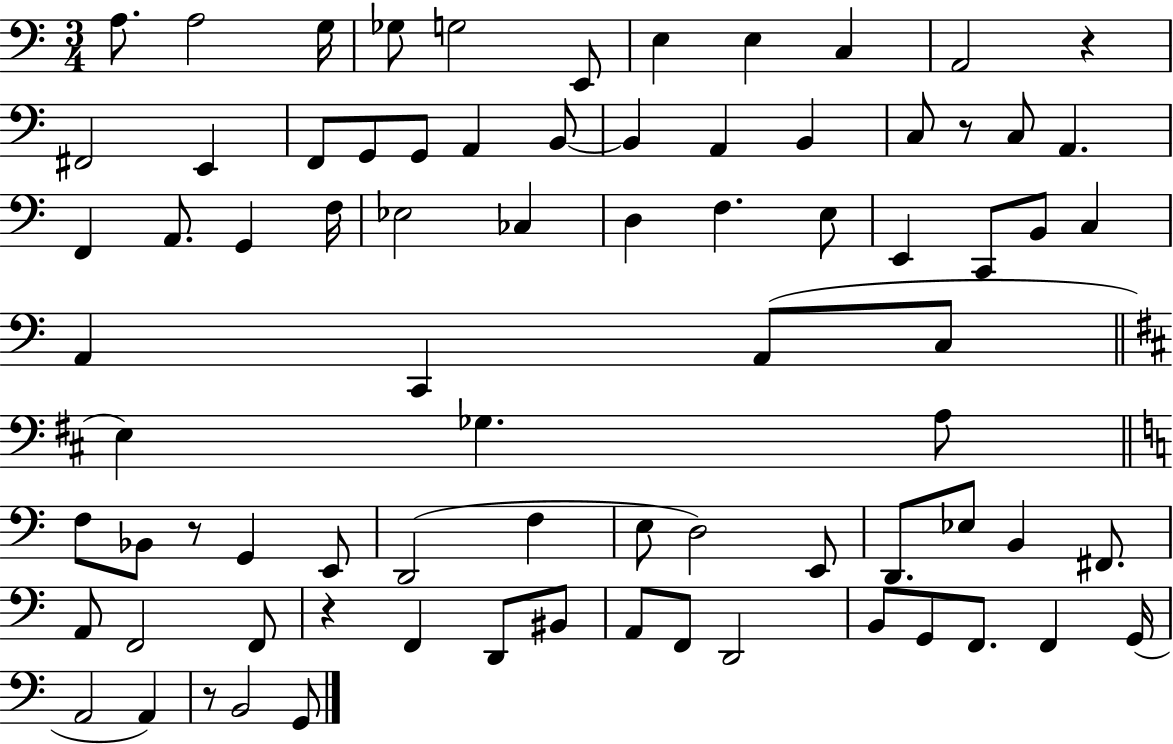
A3/e. A3/h G3/s Gb3/e G3/h E2/e E3/q E3/q C3/q A2/h R/q F#2/h E2/q F2/e G2/e G2/e A2/q B2/e B2/q A2/q B2/q C3/e R/e C3/e A2/q. F2/q A2/e. G2/q F3/s Eb3/h Cb3/q D3/q F3/q. E3/e E2/q C2/e B2/e C3/q A2/q C2/q A2/e C3/e E3/q Gb3/q. A3/e F3/e Bb2/e R/e G2/q E2/e D2/h F3/q E3/e D3/h E2/e D2/e. Eb3/e B2/q F#2/e. A2/e F2/h F2/e R/q F2/q D2/e B#2/e A2/e F2/e D2/h B2/e G2/e F2/e. F2/q G2/s A2/h A2/q R/e B2/h G2/e